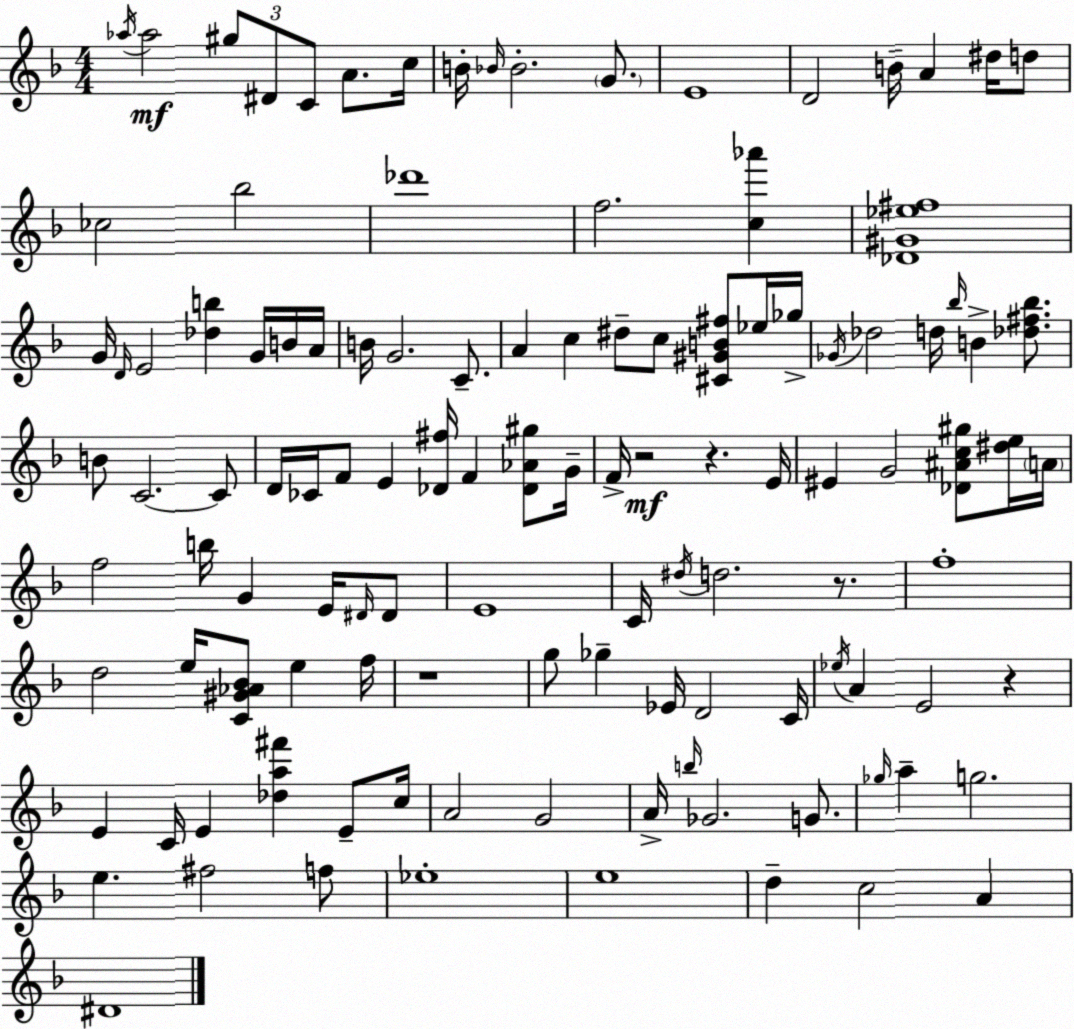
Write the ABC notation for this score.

X:1
T:
M:4/4
L:1/8
K:Dm
{/_a/2} !mf!_a4 (3^g ^D C =A3/2 c/2 | .=B/2 {_B/2} ._B6 G3/2 | E8 | D4 !tenuto!=B/2 A2 ^d/2 =d |
_c4 b4 | _d'8 | f6 [c_a']2 | [_D^G_e^f]8 |
G/2 {D/2} E4 [_d=b]2 G/2 =B/2 A/2 | =B/2 G6 !tenuto!C3/2 | A2 c2 !tenuto!^d c [^C^G=B^f] _e/2 !accent!_g/2 | {/_G/2} _d4 =d/2 {b/2} !accent!=B2 [_d^f_b]3/2 |
=B C6- C | D/2 _C/2 F E2 [_D^f]/2 =F2 [_D_A^g] !tenuto!=G/2 | !accent!F/2 !mf!z4 z3 E/2 | ^E2 G4 [_D^Ac^g] [^d=e]/2 =A/2 |
f4 =b/2 G2 E/2 {^D/2} ^D | E8 | C/2 {/^d/2} =d6 z3/2 | .f8 |
d4 e/2 [C^G_AB] e2 f/2 | z8 | g !tenuto!_g2 _E/2 D4 C/2 | {/_e/2} A2 =E4 z2 |
E2 C/2 E2 [_da^f']2 !tenuto!E c/2 | A4 G4 | !accent!A/2 {=b/2} _G6 =G3/2 | {_g/2} !tenuto!a2 =g6 |
e3 ^f4 =f | ._e8 | e8 | !tenuto!d2 c4 A2 |
^D8 |]